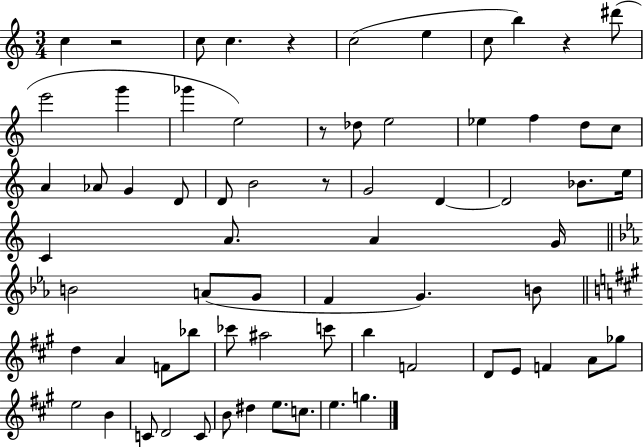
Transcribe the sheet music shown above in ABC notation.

X:1
T:
M:3/4
L:1/8
K:C
c2 z4 | c c3 z2 | (c4 e2 | c b2) z2 (^d' |
e'4 g'2 | _g'2 e4) | z _d e4 | _e2 f2 d c |
A2 _A G2 D | D B4 z | G4 D2- | D4 _B3/2 e/2 |
C2 A3/2 A2 G/2 ||
K:Eb
=B4 (=A G | F2 G3) =B ||
K:A
d2 A2 =F _b | _c' ^a4 =c' | b2 =F4 | D E =F2 A _g |
e4 B2 | =C D4 =C | B ^d2 e3/2 =c3/2 | e3 =g3 |]